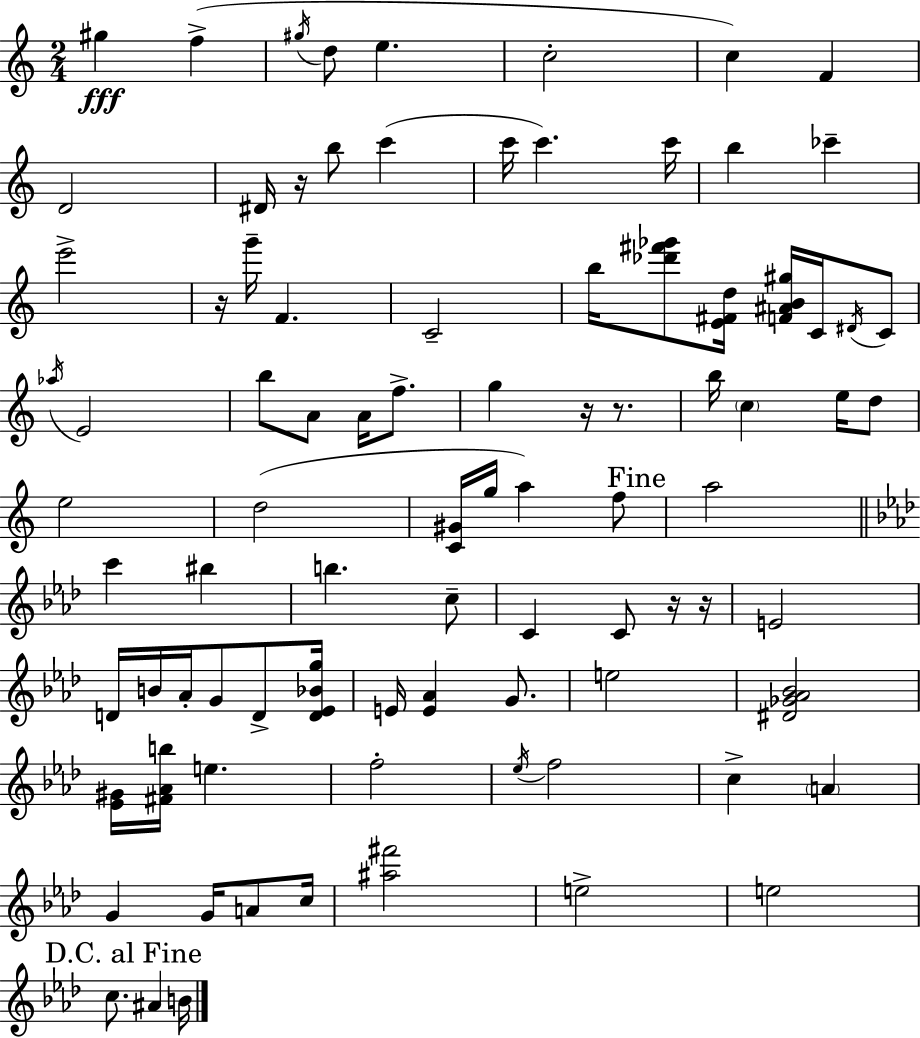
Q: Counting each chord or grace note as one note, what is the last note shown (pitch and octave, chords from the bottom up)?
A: B4